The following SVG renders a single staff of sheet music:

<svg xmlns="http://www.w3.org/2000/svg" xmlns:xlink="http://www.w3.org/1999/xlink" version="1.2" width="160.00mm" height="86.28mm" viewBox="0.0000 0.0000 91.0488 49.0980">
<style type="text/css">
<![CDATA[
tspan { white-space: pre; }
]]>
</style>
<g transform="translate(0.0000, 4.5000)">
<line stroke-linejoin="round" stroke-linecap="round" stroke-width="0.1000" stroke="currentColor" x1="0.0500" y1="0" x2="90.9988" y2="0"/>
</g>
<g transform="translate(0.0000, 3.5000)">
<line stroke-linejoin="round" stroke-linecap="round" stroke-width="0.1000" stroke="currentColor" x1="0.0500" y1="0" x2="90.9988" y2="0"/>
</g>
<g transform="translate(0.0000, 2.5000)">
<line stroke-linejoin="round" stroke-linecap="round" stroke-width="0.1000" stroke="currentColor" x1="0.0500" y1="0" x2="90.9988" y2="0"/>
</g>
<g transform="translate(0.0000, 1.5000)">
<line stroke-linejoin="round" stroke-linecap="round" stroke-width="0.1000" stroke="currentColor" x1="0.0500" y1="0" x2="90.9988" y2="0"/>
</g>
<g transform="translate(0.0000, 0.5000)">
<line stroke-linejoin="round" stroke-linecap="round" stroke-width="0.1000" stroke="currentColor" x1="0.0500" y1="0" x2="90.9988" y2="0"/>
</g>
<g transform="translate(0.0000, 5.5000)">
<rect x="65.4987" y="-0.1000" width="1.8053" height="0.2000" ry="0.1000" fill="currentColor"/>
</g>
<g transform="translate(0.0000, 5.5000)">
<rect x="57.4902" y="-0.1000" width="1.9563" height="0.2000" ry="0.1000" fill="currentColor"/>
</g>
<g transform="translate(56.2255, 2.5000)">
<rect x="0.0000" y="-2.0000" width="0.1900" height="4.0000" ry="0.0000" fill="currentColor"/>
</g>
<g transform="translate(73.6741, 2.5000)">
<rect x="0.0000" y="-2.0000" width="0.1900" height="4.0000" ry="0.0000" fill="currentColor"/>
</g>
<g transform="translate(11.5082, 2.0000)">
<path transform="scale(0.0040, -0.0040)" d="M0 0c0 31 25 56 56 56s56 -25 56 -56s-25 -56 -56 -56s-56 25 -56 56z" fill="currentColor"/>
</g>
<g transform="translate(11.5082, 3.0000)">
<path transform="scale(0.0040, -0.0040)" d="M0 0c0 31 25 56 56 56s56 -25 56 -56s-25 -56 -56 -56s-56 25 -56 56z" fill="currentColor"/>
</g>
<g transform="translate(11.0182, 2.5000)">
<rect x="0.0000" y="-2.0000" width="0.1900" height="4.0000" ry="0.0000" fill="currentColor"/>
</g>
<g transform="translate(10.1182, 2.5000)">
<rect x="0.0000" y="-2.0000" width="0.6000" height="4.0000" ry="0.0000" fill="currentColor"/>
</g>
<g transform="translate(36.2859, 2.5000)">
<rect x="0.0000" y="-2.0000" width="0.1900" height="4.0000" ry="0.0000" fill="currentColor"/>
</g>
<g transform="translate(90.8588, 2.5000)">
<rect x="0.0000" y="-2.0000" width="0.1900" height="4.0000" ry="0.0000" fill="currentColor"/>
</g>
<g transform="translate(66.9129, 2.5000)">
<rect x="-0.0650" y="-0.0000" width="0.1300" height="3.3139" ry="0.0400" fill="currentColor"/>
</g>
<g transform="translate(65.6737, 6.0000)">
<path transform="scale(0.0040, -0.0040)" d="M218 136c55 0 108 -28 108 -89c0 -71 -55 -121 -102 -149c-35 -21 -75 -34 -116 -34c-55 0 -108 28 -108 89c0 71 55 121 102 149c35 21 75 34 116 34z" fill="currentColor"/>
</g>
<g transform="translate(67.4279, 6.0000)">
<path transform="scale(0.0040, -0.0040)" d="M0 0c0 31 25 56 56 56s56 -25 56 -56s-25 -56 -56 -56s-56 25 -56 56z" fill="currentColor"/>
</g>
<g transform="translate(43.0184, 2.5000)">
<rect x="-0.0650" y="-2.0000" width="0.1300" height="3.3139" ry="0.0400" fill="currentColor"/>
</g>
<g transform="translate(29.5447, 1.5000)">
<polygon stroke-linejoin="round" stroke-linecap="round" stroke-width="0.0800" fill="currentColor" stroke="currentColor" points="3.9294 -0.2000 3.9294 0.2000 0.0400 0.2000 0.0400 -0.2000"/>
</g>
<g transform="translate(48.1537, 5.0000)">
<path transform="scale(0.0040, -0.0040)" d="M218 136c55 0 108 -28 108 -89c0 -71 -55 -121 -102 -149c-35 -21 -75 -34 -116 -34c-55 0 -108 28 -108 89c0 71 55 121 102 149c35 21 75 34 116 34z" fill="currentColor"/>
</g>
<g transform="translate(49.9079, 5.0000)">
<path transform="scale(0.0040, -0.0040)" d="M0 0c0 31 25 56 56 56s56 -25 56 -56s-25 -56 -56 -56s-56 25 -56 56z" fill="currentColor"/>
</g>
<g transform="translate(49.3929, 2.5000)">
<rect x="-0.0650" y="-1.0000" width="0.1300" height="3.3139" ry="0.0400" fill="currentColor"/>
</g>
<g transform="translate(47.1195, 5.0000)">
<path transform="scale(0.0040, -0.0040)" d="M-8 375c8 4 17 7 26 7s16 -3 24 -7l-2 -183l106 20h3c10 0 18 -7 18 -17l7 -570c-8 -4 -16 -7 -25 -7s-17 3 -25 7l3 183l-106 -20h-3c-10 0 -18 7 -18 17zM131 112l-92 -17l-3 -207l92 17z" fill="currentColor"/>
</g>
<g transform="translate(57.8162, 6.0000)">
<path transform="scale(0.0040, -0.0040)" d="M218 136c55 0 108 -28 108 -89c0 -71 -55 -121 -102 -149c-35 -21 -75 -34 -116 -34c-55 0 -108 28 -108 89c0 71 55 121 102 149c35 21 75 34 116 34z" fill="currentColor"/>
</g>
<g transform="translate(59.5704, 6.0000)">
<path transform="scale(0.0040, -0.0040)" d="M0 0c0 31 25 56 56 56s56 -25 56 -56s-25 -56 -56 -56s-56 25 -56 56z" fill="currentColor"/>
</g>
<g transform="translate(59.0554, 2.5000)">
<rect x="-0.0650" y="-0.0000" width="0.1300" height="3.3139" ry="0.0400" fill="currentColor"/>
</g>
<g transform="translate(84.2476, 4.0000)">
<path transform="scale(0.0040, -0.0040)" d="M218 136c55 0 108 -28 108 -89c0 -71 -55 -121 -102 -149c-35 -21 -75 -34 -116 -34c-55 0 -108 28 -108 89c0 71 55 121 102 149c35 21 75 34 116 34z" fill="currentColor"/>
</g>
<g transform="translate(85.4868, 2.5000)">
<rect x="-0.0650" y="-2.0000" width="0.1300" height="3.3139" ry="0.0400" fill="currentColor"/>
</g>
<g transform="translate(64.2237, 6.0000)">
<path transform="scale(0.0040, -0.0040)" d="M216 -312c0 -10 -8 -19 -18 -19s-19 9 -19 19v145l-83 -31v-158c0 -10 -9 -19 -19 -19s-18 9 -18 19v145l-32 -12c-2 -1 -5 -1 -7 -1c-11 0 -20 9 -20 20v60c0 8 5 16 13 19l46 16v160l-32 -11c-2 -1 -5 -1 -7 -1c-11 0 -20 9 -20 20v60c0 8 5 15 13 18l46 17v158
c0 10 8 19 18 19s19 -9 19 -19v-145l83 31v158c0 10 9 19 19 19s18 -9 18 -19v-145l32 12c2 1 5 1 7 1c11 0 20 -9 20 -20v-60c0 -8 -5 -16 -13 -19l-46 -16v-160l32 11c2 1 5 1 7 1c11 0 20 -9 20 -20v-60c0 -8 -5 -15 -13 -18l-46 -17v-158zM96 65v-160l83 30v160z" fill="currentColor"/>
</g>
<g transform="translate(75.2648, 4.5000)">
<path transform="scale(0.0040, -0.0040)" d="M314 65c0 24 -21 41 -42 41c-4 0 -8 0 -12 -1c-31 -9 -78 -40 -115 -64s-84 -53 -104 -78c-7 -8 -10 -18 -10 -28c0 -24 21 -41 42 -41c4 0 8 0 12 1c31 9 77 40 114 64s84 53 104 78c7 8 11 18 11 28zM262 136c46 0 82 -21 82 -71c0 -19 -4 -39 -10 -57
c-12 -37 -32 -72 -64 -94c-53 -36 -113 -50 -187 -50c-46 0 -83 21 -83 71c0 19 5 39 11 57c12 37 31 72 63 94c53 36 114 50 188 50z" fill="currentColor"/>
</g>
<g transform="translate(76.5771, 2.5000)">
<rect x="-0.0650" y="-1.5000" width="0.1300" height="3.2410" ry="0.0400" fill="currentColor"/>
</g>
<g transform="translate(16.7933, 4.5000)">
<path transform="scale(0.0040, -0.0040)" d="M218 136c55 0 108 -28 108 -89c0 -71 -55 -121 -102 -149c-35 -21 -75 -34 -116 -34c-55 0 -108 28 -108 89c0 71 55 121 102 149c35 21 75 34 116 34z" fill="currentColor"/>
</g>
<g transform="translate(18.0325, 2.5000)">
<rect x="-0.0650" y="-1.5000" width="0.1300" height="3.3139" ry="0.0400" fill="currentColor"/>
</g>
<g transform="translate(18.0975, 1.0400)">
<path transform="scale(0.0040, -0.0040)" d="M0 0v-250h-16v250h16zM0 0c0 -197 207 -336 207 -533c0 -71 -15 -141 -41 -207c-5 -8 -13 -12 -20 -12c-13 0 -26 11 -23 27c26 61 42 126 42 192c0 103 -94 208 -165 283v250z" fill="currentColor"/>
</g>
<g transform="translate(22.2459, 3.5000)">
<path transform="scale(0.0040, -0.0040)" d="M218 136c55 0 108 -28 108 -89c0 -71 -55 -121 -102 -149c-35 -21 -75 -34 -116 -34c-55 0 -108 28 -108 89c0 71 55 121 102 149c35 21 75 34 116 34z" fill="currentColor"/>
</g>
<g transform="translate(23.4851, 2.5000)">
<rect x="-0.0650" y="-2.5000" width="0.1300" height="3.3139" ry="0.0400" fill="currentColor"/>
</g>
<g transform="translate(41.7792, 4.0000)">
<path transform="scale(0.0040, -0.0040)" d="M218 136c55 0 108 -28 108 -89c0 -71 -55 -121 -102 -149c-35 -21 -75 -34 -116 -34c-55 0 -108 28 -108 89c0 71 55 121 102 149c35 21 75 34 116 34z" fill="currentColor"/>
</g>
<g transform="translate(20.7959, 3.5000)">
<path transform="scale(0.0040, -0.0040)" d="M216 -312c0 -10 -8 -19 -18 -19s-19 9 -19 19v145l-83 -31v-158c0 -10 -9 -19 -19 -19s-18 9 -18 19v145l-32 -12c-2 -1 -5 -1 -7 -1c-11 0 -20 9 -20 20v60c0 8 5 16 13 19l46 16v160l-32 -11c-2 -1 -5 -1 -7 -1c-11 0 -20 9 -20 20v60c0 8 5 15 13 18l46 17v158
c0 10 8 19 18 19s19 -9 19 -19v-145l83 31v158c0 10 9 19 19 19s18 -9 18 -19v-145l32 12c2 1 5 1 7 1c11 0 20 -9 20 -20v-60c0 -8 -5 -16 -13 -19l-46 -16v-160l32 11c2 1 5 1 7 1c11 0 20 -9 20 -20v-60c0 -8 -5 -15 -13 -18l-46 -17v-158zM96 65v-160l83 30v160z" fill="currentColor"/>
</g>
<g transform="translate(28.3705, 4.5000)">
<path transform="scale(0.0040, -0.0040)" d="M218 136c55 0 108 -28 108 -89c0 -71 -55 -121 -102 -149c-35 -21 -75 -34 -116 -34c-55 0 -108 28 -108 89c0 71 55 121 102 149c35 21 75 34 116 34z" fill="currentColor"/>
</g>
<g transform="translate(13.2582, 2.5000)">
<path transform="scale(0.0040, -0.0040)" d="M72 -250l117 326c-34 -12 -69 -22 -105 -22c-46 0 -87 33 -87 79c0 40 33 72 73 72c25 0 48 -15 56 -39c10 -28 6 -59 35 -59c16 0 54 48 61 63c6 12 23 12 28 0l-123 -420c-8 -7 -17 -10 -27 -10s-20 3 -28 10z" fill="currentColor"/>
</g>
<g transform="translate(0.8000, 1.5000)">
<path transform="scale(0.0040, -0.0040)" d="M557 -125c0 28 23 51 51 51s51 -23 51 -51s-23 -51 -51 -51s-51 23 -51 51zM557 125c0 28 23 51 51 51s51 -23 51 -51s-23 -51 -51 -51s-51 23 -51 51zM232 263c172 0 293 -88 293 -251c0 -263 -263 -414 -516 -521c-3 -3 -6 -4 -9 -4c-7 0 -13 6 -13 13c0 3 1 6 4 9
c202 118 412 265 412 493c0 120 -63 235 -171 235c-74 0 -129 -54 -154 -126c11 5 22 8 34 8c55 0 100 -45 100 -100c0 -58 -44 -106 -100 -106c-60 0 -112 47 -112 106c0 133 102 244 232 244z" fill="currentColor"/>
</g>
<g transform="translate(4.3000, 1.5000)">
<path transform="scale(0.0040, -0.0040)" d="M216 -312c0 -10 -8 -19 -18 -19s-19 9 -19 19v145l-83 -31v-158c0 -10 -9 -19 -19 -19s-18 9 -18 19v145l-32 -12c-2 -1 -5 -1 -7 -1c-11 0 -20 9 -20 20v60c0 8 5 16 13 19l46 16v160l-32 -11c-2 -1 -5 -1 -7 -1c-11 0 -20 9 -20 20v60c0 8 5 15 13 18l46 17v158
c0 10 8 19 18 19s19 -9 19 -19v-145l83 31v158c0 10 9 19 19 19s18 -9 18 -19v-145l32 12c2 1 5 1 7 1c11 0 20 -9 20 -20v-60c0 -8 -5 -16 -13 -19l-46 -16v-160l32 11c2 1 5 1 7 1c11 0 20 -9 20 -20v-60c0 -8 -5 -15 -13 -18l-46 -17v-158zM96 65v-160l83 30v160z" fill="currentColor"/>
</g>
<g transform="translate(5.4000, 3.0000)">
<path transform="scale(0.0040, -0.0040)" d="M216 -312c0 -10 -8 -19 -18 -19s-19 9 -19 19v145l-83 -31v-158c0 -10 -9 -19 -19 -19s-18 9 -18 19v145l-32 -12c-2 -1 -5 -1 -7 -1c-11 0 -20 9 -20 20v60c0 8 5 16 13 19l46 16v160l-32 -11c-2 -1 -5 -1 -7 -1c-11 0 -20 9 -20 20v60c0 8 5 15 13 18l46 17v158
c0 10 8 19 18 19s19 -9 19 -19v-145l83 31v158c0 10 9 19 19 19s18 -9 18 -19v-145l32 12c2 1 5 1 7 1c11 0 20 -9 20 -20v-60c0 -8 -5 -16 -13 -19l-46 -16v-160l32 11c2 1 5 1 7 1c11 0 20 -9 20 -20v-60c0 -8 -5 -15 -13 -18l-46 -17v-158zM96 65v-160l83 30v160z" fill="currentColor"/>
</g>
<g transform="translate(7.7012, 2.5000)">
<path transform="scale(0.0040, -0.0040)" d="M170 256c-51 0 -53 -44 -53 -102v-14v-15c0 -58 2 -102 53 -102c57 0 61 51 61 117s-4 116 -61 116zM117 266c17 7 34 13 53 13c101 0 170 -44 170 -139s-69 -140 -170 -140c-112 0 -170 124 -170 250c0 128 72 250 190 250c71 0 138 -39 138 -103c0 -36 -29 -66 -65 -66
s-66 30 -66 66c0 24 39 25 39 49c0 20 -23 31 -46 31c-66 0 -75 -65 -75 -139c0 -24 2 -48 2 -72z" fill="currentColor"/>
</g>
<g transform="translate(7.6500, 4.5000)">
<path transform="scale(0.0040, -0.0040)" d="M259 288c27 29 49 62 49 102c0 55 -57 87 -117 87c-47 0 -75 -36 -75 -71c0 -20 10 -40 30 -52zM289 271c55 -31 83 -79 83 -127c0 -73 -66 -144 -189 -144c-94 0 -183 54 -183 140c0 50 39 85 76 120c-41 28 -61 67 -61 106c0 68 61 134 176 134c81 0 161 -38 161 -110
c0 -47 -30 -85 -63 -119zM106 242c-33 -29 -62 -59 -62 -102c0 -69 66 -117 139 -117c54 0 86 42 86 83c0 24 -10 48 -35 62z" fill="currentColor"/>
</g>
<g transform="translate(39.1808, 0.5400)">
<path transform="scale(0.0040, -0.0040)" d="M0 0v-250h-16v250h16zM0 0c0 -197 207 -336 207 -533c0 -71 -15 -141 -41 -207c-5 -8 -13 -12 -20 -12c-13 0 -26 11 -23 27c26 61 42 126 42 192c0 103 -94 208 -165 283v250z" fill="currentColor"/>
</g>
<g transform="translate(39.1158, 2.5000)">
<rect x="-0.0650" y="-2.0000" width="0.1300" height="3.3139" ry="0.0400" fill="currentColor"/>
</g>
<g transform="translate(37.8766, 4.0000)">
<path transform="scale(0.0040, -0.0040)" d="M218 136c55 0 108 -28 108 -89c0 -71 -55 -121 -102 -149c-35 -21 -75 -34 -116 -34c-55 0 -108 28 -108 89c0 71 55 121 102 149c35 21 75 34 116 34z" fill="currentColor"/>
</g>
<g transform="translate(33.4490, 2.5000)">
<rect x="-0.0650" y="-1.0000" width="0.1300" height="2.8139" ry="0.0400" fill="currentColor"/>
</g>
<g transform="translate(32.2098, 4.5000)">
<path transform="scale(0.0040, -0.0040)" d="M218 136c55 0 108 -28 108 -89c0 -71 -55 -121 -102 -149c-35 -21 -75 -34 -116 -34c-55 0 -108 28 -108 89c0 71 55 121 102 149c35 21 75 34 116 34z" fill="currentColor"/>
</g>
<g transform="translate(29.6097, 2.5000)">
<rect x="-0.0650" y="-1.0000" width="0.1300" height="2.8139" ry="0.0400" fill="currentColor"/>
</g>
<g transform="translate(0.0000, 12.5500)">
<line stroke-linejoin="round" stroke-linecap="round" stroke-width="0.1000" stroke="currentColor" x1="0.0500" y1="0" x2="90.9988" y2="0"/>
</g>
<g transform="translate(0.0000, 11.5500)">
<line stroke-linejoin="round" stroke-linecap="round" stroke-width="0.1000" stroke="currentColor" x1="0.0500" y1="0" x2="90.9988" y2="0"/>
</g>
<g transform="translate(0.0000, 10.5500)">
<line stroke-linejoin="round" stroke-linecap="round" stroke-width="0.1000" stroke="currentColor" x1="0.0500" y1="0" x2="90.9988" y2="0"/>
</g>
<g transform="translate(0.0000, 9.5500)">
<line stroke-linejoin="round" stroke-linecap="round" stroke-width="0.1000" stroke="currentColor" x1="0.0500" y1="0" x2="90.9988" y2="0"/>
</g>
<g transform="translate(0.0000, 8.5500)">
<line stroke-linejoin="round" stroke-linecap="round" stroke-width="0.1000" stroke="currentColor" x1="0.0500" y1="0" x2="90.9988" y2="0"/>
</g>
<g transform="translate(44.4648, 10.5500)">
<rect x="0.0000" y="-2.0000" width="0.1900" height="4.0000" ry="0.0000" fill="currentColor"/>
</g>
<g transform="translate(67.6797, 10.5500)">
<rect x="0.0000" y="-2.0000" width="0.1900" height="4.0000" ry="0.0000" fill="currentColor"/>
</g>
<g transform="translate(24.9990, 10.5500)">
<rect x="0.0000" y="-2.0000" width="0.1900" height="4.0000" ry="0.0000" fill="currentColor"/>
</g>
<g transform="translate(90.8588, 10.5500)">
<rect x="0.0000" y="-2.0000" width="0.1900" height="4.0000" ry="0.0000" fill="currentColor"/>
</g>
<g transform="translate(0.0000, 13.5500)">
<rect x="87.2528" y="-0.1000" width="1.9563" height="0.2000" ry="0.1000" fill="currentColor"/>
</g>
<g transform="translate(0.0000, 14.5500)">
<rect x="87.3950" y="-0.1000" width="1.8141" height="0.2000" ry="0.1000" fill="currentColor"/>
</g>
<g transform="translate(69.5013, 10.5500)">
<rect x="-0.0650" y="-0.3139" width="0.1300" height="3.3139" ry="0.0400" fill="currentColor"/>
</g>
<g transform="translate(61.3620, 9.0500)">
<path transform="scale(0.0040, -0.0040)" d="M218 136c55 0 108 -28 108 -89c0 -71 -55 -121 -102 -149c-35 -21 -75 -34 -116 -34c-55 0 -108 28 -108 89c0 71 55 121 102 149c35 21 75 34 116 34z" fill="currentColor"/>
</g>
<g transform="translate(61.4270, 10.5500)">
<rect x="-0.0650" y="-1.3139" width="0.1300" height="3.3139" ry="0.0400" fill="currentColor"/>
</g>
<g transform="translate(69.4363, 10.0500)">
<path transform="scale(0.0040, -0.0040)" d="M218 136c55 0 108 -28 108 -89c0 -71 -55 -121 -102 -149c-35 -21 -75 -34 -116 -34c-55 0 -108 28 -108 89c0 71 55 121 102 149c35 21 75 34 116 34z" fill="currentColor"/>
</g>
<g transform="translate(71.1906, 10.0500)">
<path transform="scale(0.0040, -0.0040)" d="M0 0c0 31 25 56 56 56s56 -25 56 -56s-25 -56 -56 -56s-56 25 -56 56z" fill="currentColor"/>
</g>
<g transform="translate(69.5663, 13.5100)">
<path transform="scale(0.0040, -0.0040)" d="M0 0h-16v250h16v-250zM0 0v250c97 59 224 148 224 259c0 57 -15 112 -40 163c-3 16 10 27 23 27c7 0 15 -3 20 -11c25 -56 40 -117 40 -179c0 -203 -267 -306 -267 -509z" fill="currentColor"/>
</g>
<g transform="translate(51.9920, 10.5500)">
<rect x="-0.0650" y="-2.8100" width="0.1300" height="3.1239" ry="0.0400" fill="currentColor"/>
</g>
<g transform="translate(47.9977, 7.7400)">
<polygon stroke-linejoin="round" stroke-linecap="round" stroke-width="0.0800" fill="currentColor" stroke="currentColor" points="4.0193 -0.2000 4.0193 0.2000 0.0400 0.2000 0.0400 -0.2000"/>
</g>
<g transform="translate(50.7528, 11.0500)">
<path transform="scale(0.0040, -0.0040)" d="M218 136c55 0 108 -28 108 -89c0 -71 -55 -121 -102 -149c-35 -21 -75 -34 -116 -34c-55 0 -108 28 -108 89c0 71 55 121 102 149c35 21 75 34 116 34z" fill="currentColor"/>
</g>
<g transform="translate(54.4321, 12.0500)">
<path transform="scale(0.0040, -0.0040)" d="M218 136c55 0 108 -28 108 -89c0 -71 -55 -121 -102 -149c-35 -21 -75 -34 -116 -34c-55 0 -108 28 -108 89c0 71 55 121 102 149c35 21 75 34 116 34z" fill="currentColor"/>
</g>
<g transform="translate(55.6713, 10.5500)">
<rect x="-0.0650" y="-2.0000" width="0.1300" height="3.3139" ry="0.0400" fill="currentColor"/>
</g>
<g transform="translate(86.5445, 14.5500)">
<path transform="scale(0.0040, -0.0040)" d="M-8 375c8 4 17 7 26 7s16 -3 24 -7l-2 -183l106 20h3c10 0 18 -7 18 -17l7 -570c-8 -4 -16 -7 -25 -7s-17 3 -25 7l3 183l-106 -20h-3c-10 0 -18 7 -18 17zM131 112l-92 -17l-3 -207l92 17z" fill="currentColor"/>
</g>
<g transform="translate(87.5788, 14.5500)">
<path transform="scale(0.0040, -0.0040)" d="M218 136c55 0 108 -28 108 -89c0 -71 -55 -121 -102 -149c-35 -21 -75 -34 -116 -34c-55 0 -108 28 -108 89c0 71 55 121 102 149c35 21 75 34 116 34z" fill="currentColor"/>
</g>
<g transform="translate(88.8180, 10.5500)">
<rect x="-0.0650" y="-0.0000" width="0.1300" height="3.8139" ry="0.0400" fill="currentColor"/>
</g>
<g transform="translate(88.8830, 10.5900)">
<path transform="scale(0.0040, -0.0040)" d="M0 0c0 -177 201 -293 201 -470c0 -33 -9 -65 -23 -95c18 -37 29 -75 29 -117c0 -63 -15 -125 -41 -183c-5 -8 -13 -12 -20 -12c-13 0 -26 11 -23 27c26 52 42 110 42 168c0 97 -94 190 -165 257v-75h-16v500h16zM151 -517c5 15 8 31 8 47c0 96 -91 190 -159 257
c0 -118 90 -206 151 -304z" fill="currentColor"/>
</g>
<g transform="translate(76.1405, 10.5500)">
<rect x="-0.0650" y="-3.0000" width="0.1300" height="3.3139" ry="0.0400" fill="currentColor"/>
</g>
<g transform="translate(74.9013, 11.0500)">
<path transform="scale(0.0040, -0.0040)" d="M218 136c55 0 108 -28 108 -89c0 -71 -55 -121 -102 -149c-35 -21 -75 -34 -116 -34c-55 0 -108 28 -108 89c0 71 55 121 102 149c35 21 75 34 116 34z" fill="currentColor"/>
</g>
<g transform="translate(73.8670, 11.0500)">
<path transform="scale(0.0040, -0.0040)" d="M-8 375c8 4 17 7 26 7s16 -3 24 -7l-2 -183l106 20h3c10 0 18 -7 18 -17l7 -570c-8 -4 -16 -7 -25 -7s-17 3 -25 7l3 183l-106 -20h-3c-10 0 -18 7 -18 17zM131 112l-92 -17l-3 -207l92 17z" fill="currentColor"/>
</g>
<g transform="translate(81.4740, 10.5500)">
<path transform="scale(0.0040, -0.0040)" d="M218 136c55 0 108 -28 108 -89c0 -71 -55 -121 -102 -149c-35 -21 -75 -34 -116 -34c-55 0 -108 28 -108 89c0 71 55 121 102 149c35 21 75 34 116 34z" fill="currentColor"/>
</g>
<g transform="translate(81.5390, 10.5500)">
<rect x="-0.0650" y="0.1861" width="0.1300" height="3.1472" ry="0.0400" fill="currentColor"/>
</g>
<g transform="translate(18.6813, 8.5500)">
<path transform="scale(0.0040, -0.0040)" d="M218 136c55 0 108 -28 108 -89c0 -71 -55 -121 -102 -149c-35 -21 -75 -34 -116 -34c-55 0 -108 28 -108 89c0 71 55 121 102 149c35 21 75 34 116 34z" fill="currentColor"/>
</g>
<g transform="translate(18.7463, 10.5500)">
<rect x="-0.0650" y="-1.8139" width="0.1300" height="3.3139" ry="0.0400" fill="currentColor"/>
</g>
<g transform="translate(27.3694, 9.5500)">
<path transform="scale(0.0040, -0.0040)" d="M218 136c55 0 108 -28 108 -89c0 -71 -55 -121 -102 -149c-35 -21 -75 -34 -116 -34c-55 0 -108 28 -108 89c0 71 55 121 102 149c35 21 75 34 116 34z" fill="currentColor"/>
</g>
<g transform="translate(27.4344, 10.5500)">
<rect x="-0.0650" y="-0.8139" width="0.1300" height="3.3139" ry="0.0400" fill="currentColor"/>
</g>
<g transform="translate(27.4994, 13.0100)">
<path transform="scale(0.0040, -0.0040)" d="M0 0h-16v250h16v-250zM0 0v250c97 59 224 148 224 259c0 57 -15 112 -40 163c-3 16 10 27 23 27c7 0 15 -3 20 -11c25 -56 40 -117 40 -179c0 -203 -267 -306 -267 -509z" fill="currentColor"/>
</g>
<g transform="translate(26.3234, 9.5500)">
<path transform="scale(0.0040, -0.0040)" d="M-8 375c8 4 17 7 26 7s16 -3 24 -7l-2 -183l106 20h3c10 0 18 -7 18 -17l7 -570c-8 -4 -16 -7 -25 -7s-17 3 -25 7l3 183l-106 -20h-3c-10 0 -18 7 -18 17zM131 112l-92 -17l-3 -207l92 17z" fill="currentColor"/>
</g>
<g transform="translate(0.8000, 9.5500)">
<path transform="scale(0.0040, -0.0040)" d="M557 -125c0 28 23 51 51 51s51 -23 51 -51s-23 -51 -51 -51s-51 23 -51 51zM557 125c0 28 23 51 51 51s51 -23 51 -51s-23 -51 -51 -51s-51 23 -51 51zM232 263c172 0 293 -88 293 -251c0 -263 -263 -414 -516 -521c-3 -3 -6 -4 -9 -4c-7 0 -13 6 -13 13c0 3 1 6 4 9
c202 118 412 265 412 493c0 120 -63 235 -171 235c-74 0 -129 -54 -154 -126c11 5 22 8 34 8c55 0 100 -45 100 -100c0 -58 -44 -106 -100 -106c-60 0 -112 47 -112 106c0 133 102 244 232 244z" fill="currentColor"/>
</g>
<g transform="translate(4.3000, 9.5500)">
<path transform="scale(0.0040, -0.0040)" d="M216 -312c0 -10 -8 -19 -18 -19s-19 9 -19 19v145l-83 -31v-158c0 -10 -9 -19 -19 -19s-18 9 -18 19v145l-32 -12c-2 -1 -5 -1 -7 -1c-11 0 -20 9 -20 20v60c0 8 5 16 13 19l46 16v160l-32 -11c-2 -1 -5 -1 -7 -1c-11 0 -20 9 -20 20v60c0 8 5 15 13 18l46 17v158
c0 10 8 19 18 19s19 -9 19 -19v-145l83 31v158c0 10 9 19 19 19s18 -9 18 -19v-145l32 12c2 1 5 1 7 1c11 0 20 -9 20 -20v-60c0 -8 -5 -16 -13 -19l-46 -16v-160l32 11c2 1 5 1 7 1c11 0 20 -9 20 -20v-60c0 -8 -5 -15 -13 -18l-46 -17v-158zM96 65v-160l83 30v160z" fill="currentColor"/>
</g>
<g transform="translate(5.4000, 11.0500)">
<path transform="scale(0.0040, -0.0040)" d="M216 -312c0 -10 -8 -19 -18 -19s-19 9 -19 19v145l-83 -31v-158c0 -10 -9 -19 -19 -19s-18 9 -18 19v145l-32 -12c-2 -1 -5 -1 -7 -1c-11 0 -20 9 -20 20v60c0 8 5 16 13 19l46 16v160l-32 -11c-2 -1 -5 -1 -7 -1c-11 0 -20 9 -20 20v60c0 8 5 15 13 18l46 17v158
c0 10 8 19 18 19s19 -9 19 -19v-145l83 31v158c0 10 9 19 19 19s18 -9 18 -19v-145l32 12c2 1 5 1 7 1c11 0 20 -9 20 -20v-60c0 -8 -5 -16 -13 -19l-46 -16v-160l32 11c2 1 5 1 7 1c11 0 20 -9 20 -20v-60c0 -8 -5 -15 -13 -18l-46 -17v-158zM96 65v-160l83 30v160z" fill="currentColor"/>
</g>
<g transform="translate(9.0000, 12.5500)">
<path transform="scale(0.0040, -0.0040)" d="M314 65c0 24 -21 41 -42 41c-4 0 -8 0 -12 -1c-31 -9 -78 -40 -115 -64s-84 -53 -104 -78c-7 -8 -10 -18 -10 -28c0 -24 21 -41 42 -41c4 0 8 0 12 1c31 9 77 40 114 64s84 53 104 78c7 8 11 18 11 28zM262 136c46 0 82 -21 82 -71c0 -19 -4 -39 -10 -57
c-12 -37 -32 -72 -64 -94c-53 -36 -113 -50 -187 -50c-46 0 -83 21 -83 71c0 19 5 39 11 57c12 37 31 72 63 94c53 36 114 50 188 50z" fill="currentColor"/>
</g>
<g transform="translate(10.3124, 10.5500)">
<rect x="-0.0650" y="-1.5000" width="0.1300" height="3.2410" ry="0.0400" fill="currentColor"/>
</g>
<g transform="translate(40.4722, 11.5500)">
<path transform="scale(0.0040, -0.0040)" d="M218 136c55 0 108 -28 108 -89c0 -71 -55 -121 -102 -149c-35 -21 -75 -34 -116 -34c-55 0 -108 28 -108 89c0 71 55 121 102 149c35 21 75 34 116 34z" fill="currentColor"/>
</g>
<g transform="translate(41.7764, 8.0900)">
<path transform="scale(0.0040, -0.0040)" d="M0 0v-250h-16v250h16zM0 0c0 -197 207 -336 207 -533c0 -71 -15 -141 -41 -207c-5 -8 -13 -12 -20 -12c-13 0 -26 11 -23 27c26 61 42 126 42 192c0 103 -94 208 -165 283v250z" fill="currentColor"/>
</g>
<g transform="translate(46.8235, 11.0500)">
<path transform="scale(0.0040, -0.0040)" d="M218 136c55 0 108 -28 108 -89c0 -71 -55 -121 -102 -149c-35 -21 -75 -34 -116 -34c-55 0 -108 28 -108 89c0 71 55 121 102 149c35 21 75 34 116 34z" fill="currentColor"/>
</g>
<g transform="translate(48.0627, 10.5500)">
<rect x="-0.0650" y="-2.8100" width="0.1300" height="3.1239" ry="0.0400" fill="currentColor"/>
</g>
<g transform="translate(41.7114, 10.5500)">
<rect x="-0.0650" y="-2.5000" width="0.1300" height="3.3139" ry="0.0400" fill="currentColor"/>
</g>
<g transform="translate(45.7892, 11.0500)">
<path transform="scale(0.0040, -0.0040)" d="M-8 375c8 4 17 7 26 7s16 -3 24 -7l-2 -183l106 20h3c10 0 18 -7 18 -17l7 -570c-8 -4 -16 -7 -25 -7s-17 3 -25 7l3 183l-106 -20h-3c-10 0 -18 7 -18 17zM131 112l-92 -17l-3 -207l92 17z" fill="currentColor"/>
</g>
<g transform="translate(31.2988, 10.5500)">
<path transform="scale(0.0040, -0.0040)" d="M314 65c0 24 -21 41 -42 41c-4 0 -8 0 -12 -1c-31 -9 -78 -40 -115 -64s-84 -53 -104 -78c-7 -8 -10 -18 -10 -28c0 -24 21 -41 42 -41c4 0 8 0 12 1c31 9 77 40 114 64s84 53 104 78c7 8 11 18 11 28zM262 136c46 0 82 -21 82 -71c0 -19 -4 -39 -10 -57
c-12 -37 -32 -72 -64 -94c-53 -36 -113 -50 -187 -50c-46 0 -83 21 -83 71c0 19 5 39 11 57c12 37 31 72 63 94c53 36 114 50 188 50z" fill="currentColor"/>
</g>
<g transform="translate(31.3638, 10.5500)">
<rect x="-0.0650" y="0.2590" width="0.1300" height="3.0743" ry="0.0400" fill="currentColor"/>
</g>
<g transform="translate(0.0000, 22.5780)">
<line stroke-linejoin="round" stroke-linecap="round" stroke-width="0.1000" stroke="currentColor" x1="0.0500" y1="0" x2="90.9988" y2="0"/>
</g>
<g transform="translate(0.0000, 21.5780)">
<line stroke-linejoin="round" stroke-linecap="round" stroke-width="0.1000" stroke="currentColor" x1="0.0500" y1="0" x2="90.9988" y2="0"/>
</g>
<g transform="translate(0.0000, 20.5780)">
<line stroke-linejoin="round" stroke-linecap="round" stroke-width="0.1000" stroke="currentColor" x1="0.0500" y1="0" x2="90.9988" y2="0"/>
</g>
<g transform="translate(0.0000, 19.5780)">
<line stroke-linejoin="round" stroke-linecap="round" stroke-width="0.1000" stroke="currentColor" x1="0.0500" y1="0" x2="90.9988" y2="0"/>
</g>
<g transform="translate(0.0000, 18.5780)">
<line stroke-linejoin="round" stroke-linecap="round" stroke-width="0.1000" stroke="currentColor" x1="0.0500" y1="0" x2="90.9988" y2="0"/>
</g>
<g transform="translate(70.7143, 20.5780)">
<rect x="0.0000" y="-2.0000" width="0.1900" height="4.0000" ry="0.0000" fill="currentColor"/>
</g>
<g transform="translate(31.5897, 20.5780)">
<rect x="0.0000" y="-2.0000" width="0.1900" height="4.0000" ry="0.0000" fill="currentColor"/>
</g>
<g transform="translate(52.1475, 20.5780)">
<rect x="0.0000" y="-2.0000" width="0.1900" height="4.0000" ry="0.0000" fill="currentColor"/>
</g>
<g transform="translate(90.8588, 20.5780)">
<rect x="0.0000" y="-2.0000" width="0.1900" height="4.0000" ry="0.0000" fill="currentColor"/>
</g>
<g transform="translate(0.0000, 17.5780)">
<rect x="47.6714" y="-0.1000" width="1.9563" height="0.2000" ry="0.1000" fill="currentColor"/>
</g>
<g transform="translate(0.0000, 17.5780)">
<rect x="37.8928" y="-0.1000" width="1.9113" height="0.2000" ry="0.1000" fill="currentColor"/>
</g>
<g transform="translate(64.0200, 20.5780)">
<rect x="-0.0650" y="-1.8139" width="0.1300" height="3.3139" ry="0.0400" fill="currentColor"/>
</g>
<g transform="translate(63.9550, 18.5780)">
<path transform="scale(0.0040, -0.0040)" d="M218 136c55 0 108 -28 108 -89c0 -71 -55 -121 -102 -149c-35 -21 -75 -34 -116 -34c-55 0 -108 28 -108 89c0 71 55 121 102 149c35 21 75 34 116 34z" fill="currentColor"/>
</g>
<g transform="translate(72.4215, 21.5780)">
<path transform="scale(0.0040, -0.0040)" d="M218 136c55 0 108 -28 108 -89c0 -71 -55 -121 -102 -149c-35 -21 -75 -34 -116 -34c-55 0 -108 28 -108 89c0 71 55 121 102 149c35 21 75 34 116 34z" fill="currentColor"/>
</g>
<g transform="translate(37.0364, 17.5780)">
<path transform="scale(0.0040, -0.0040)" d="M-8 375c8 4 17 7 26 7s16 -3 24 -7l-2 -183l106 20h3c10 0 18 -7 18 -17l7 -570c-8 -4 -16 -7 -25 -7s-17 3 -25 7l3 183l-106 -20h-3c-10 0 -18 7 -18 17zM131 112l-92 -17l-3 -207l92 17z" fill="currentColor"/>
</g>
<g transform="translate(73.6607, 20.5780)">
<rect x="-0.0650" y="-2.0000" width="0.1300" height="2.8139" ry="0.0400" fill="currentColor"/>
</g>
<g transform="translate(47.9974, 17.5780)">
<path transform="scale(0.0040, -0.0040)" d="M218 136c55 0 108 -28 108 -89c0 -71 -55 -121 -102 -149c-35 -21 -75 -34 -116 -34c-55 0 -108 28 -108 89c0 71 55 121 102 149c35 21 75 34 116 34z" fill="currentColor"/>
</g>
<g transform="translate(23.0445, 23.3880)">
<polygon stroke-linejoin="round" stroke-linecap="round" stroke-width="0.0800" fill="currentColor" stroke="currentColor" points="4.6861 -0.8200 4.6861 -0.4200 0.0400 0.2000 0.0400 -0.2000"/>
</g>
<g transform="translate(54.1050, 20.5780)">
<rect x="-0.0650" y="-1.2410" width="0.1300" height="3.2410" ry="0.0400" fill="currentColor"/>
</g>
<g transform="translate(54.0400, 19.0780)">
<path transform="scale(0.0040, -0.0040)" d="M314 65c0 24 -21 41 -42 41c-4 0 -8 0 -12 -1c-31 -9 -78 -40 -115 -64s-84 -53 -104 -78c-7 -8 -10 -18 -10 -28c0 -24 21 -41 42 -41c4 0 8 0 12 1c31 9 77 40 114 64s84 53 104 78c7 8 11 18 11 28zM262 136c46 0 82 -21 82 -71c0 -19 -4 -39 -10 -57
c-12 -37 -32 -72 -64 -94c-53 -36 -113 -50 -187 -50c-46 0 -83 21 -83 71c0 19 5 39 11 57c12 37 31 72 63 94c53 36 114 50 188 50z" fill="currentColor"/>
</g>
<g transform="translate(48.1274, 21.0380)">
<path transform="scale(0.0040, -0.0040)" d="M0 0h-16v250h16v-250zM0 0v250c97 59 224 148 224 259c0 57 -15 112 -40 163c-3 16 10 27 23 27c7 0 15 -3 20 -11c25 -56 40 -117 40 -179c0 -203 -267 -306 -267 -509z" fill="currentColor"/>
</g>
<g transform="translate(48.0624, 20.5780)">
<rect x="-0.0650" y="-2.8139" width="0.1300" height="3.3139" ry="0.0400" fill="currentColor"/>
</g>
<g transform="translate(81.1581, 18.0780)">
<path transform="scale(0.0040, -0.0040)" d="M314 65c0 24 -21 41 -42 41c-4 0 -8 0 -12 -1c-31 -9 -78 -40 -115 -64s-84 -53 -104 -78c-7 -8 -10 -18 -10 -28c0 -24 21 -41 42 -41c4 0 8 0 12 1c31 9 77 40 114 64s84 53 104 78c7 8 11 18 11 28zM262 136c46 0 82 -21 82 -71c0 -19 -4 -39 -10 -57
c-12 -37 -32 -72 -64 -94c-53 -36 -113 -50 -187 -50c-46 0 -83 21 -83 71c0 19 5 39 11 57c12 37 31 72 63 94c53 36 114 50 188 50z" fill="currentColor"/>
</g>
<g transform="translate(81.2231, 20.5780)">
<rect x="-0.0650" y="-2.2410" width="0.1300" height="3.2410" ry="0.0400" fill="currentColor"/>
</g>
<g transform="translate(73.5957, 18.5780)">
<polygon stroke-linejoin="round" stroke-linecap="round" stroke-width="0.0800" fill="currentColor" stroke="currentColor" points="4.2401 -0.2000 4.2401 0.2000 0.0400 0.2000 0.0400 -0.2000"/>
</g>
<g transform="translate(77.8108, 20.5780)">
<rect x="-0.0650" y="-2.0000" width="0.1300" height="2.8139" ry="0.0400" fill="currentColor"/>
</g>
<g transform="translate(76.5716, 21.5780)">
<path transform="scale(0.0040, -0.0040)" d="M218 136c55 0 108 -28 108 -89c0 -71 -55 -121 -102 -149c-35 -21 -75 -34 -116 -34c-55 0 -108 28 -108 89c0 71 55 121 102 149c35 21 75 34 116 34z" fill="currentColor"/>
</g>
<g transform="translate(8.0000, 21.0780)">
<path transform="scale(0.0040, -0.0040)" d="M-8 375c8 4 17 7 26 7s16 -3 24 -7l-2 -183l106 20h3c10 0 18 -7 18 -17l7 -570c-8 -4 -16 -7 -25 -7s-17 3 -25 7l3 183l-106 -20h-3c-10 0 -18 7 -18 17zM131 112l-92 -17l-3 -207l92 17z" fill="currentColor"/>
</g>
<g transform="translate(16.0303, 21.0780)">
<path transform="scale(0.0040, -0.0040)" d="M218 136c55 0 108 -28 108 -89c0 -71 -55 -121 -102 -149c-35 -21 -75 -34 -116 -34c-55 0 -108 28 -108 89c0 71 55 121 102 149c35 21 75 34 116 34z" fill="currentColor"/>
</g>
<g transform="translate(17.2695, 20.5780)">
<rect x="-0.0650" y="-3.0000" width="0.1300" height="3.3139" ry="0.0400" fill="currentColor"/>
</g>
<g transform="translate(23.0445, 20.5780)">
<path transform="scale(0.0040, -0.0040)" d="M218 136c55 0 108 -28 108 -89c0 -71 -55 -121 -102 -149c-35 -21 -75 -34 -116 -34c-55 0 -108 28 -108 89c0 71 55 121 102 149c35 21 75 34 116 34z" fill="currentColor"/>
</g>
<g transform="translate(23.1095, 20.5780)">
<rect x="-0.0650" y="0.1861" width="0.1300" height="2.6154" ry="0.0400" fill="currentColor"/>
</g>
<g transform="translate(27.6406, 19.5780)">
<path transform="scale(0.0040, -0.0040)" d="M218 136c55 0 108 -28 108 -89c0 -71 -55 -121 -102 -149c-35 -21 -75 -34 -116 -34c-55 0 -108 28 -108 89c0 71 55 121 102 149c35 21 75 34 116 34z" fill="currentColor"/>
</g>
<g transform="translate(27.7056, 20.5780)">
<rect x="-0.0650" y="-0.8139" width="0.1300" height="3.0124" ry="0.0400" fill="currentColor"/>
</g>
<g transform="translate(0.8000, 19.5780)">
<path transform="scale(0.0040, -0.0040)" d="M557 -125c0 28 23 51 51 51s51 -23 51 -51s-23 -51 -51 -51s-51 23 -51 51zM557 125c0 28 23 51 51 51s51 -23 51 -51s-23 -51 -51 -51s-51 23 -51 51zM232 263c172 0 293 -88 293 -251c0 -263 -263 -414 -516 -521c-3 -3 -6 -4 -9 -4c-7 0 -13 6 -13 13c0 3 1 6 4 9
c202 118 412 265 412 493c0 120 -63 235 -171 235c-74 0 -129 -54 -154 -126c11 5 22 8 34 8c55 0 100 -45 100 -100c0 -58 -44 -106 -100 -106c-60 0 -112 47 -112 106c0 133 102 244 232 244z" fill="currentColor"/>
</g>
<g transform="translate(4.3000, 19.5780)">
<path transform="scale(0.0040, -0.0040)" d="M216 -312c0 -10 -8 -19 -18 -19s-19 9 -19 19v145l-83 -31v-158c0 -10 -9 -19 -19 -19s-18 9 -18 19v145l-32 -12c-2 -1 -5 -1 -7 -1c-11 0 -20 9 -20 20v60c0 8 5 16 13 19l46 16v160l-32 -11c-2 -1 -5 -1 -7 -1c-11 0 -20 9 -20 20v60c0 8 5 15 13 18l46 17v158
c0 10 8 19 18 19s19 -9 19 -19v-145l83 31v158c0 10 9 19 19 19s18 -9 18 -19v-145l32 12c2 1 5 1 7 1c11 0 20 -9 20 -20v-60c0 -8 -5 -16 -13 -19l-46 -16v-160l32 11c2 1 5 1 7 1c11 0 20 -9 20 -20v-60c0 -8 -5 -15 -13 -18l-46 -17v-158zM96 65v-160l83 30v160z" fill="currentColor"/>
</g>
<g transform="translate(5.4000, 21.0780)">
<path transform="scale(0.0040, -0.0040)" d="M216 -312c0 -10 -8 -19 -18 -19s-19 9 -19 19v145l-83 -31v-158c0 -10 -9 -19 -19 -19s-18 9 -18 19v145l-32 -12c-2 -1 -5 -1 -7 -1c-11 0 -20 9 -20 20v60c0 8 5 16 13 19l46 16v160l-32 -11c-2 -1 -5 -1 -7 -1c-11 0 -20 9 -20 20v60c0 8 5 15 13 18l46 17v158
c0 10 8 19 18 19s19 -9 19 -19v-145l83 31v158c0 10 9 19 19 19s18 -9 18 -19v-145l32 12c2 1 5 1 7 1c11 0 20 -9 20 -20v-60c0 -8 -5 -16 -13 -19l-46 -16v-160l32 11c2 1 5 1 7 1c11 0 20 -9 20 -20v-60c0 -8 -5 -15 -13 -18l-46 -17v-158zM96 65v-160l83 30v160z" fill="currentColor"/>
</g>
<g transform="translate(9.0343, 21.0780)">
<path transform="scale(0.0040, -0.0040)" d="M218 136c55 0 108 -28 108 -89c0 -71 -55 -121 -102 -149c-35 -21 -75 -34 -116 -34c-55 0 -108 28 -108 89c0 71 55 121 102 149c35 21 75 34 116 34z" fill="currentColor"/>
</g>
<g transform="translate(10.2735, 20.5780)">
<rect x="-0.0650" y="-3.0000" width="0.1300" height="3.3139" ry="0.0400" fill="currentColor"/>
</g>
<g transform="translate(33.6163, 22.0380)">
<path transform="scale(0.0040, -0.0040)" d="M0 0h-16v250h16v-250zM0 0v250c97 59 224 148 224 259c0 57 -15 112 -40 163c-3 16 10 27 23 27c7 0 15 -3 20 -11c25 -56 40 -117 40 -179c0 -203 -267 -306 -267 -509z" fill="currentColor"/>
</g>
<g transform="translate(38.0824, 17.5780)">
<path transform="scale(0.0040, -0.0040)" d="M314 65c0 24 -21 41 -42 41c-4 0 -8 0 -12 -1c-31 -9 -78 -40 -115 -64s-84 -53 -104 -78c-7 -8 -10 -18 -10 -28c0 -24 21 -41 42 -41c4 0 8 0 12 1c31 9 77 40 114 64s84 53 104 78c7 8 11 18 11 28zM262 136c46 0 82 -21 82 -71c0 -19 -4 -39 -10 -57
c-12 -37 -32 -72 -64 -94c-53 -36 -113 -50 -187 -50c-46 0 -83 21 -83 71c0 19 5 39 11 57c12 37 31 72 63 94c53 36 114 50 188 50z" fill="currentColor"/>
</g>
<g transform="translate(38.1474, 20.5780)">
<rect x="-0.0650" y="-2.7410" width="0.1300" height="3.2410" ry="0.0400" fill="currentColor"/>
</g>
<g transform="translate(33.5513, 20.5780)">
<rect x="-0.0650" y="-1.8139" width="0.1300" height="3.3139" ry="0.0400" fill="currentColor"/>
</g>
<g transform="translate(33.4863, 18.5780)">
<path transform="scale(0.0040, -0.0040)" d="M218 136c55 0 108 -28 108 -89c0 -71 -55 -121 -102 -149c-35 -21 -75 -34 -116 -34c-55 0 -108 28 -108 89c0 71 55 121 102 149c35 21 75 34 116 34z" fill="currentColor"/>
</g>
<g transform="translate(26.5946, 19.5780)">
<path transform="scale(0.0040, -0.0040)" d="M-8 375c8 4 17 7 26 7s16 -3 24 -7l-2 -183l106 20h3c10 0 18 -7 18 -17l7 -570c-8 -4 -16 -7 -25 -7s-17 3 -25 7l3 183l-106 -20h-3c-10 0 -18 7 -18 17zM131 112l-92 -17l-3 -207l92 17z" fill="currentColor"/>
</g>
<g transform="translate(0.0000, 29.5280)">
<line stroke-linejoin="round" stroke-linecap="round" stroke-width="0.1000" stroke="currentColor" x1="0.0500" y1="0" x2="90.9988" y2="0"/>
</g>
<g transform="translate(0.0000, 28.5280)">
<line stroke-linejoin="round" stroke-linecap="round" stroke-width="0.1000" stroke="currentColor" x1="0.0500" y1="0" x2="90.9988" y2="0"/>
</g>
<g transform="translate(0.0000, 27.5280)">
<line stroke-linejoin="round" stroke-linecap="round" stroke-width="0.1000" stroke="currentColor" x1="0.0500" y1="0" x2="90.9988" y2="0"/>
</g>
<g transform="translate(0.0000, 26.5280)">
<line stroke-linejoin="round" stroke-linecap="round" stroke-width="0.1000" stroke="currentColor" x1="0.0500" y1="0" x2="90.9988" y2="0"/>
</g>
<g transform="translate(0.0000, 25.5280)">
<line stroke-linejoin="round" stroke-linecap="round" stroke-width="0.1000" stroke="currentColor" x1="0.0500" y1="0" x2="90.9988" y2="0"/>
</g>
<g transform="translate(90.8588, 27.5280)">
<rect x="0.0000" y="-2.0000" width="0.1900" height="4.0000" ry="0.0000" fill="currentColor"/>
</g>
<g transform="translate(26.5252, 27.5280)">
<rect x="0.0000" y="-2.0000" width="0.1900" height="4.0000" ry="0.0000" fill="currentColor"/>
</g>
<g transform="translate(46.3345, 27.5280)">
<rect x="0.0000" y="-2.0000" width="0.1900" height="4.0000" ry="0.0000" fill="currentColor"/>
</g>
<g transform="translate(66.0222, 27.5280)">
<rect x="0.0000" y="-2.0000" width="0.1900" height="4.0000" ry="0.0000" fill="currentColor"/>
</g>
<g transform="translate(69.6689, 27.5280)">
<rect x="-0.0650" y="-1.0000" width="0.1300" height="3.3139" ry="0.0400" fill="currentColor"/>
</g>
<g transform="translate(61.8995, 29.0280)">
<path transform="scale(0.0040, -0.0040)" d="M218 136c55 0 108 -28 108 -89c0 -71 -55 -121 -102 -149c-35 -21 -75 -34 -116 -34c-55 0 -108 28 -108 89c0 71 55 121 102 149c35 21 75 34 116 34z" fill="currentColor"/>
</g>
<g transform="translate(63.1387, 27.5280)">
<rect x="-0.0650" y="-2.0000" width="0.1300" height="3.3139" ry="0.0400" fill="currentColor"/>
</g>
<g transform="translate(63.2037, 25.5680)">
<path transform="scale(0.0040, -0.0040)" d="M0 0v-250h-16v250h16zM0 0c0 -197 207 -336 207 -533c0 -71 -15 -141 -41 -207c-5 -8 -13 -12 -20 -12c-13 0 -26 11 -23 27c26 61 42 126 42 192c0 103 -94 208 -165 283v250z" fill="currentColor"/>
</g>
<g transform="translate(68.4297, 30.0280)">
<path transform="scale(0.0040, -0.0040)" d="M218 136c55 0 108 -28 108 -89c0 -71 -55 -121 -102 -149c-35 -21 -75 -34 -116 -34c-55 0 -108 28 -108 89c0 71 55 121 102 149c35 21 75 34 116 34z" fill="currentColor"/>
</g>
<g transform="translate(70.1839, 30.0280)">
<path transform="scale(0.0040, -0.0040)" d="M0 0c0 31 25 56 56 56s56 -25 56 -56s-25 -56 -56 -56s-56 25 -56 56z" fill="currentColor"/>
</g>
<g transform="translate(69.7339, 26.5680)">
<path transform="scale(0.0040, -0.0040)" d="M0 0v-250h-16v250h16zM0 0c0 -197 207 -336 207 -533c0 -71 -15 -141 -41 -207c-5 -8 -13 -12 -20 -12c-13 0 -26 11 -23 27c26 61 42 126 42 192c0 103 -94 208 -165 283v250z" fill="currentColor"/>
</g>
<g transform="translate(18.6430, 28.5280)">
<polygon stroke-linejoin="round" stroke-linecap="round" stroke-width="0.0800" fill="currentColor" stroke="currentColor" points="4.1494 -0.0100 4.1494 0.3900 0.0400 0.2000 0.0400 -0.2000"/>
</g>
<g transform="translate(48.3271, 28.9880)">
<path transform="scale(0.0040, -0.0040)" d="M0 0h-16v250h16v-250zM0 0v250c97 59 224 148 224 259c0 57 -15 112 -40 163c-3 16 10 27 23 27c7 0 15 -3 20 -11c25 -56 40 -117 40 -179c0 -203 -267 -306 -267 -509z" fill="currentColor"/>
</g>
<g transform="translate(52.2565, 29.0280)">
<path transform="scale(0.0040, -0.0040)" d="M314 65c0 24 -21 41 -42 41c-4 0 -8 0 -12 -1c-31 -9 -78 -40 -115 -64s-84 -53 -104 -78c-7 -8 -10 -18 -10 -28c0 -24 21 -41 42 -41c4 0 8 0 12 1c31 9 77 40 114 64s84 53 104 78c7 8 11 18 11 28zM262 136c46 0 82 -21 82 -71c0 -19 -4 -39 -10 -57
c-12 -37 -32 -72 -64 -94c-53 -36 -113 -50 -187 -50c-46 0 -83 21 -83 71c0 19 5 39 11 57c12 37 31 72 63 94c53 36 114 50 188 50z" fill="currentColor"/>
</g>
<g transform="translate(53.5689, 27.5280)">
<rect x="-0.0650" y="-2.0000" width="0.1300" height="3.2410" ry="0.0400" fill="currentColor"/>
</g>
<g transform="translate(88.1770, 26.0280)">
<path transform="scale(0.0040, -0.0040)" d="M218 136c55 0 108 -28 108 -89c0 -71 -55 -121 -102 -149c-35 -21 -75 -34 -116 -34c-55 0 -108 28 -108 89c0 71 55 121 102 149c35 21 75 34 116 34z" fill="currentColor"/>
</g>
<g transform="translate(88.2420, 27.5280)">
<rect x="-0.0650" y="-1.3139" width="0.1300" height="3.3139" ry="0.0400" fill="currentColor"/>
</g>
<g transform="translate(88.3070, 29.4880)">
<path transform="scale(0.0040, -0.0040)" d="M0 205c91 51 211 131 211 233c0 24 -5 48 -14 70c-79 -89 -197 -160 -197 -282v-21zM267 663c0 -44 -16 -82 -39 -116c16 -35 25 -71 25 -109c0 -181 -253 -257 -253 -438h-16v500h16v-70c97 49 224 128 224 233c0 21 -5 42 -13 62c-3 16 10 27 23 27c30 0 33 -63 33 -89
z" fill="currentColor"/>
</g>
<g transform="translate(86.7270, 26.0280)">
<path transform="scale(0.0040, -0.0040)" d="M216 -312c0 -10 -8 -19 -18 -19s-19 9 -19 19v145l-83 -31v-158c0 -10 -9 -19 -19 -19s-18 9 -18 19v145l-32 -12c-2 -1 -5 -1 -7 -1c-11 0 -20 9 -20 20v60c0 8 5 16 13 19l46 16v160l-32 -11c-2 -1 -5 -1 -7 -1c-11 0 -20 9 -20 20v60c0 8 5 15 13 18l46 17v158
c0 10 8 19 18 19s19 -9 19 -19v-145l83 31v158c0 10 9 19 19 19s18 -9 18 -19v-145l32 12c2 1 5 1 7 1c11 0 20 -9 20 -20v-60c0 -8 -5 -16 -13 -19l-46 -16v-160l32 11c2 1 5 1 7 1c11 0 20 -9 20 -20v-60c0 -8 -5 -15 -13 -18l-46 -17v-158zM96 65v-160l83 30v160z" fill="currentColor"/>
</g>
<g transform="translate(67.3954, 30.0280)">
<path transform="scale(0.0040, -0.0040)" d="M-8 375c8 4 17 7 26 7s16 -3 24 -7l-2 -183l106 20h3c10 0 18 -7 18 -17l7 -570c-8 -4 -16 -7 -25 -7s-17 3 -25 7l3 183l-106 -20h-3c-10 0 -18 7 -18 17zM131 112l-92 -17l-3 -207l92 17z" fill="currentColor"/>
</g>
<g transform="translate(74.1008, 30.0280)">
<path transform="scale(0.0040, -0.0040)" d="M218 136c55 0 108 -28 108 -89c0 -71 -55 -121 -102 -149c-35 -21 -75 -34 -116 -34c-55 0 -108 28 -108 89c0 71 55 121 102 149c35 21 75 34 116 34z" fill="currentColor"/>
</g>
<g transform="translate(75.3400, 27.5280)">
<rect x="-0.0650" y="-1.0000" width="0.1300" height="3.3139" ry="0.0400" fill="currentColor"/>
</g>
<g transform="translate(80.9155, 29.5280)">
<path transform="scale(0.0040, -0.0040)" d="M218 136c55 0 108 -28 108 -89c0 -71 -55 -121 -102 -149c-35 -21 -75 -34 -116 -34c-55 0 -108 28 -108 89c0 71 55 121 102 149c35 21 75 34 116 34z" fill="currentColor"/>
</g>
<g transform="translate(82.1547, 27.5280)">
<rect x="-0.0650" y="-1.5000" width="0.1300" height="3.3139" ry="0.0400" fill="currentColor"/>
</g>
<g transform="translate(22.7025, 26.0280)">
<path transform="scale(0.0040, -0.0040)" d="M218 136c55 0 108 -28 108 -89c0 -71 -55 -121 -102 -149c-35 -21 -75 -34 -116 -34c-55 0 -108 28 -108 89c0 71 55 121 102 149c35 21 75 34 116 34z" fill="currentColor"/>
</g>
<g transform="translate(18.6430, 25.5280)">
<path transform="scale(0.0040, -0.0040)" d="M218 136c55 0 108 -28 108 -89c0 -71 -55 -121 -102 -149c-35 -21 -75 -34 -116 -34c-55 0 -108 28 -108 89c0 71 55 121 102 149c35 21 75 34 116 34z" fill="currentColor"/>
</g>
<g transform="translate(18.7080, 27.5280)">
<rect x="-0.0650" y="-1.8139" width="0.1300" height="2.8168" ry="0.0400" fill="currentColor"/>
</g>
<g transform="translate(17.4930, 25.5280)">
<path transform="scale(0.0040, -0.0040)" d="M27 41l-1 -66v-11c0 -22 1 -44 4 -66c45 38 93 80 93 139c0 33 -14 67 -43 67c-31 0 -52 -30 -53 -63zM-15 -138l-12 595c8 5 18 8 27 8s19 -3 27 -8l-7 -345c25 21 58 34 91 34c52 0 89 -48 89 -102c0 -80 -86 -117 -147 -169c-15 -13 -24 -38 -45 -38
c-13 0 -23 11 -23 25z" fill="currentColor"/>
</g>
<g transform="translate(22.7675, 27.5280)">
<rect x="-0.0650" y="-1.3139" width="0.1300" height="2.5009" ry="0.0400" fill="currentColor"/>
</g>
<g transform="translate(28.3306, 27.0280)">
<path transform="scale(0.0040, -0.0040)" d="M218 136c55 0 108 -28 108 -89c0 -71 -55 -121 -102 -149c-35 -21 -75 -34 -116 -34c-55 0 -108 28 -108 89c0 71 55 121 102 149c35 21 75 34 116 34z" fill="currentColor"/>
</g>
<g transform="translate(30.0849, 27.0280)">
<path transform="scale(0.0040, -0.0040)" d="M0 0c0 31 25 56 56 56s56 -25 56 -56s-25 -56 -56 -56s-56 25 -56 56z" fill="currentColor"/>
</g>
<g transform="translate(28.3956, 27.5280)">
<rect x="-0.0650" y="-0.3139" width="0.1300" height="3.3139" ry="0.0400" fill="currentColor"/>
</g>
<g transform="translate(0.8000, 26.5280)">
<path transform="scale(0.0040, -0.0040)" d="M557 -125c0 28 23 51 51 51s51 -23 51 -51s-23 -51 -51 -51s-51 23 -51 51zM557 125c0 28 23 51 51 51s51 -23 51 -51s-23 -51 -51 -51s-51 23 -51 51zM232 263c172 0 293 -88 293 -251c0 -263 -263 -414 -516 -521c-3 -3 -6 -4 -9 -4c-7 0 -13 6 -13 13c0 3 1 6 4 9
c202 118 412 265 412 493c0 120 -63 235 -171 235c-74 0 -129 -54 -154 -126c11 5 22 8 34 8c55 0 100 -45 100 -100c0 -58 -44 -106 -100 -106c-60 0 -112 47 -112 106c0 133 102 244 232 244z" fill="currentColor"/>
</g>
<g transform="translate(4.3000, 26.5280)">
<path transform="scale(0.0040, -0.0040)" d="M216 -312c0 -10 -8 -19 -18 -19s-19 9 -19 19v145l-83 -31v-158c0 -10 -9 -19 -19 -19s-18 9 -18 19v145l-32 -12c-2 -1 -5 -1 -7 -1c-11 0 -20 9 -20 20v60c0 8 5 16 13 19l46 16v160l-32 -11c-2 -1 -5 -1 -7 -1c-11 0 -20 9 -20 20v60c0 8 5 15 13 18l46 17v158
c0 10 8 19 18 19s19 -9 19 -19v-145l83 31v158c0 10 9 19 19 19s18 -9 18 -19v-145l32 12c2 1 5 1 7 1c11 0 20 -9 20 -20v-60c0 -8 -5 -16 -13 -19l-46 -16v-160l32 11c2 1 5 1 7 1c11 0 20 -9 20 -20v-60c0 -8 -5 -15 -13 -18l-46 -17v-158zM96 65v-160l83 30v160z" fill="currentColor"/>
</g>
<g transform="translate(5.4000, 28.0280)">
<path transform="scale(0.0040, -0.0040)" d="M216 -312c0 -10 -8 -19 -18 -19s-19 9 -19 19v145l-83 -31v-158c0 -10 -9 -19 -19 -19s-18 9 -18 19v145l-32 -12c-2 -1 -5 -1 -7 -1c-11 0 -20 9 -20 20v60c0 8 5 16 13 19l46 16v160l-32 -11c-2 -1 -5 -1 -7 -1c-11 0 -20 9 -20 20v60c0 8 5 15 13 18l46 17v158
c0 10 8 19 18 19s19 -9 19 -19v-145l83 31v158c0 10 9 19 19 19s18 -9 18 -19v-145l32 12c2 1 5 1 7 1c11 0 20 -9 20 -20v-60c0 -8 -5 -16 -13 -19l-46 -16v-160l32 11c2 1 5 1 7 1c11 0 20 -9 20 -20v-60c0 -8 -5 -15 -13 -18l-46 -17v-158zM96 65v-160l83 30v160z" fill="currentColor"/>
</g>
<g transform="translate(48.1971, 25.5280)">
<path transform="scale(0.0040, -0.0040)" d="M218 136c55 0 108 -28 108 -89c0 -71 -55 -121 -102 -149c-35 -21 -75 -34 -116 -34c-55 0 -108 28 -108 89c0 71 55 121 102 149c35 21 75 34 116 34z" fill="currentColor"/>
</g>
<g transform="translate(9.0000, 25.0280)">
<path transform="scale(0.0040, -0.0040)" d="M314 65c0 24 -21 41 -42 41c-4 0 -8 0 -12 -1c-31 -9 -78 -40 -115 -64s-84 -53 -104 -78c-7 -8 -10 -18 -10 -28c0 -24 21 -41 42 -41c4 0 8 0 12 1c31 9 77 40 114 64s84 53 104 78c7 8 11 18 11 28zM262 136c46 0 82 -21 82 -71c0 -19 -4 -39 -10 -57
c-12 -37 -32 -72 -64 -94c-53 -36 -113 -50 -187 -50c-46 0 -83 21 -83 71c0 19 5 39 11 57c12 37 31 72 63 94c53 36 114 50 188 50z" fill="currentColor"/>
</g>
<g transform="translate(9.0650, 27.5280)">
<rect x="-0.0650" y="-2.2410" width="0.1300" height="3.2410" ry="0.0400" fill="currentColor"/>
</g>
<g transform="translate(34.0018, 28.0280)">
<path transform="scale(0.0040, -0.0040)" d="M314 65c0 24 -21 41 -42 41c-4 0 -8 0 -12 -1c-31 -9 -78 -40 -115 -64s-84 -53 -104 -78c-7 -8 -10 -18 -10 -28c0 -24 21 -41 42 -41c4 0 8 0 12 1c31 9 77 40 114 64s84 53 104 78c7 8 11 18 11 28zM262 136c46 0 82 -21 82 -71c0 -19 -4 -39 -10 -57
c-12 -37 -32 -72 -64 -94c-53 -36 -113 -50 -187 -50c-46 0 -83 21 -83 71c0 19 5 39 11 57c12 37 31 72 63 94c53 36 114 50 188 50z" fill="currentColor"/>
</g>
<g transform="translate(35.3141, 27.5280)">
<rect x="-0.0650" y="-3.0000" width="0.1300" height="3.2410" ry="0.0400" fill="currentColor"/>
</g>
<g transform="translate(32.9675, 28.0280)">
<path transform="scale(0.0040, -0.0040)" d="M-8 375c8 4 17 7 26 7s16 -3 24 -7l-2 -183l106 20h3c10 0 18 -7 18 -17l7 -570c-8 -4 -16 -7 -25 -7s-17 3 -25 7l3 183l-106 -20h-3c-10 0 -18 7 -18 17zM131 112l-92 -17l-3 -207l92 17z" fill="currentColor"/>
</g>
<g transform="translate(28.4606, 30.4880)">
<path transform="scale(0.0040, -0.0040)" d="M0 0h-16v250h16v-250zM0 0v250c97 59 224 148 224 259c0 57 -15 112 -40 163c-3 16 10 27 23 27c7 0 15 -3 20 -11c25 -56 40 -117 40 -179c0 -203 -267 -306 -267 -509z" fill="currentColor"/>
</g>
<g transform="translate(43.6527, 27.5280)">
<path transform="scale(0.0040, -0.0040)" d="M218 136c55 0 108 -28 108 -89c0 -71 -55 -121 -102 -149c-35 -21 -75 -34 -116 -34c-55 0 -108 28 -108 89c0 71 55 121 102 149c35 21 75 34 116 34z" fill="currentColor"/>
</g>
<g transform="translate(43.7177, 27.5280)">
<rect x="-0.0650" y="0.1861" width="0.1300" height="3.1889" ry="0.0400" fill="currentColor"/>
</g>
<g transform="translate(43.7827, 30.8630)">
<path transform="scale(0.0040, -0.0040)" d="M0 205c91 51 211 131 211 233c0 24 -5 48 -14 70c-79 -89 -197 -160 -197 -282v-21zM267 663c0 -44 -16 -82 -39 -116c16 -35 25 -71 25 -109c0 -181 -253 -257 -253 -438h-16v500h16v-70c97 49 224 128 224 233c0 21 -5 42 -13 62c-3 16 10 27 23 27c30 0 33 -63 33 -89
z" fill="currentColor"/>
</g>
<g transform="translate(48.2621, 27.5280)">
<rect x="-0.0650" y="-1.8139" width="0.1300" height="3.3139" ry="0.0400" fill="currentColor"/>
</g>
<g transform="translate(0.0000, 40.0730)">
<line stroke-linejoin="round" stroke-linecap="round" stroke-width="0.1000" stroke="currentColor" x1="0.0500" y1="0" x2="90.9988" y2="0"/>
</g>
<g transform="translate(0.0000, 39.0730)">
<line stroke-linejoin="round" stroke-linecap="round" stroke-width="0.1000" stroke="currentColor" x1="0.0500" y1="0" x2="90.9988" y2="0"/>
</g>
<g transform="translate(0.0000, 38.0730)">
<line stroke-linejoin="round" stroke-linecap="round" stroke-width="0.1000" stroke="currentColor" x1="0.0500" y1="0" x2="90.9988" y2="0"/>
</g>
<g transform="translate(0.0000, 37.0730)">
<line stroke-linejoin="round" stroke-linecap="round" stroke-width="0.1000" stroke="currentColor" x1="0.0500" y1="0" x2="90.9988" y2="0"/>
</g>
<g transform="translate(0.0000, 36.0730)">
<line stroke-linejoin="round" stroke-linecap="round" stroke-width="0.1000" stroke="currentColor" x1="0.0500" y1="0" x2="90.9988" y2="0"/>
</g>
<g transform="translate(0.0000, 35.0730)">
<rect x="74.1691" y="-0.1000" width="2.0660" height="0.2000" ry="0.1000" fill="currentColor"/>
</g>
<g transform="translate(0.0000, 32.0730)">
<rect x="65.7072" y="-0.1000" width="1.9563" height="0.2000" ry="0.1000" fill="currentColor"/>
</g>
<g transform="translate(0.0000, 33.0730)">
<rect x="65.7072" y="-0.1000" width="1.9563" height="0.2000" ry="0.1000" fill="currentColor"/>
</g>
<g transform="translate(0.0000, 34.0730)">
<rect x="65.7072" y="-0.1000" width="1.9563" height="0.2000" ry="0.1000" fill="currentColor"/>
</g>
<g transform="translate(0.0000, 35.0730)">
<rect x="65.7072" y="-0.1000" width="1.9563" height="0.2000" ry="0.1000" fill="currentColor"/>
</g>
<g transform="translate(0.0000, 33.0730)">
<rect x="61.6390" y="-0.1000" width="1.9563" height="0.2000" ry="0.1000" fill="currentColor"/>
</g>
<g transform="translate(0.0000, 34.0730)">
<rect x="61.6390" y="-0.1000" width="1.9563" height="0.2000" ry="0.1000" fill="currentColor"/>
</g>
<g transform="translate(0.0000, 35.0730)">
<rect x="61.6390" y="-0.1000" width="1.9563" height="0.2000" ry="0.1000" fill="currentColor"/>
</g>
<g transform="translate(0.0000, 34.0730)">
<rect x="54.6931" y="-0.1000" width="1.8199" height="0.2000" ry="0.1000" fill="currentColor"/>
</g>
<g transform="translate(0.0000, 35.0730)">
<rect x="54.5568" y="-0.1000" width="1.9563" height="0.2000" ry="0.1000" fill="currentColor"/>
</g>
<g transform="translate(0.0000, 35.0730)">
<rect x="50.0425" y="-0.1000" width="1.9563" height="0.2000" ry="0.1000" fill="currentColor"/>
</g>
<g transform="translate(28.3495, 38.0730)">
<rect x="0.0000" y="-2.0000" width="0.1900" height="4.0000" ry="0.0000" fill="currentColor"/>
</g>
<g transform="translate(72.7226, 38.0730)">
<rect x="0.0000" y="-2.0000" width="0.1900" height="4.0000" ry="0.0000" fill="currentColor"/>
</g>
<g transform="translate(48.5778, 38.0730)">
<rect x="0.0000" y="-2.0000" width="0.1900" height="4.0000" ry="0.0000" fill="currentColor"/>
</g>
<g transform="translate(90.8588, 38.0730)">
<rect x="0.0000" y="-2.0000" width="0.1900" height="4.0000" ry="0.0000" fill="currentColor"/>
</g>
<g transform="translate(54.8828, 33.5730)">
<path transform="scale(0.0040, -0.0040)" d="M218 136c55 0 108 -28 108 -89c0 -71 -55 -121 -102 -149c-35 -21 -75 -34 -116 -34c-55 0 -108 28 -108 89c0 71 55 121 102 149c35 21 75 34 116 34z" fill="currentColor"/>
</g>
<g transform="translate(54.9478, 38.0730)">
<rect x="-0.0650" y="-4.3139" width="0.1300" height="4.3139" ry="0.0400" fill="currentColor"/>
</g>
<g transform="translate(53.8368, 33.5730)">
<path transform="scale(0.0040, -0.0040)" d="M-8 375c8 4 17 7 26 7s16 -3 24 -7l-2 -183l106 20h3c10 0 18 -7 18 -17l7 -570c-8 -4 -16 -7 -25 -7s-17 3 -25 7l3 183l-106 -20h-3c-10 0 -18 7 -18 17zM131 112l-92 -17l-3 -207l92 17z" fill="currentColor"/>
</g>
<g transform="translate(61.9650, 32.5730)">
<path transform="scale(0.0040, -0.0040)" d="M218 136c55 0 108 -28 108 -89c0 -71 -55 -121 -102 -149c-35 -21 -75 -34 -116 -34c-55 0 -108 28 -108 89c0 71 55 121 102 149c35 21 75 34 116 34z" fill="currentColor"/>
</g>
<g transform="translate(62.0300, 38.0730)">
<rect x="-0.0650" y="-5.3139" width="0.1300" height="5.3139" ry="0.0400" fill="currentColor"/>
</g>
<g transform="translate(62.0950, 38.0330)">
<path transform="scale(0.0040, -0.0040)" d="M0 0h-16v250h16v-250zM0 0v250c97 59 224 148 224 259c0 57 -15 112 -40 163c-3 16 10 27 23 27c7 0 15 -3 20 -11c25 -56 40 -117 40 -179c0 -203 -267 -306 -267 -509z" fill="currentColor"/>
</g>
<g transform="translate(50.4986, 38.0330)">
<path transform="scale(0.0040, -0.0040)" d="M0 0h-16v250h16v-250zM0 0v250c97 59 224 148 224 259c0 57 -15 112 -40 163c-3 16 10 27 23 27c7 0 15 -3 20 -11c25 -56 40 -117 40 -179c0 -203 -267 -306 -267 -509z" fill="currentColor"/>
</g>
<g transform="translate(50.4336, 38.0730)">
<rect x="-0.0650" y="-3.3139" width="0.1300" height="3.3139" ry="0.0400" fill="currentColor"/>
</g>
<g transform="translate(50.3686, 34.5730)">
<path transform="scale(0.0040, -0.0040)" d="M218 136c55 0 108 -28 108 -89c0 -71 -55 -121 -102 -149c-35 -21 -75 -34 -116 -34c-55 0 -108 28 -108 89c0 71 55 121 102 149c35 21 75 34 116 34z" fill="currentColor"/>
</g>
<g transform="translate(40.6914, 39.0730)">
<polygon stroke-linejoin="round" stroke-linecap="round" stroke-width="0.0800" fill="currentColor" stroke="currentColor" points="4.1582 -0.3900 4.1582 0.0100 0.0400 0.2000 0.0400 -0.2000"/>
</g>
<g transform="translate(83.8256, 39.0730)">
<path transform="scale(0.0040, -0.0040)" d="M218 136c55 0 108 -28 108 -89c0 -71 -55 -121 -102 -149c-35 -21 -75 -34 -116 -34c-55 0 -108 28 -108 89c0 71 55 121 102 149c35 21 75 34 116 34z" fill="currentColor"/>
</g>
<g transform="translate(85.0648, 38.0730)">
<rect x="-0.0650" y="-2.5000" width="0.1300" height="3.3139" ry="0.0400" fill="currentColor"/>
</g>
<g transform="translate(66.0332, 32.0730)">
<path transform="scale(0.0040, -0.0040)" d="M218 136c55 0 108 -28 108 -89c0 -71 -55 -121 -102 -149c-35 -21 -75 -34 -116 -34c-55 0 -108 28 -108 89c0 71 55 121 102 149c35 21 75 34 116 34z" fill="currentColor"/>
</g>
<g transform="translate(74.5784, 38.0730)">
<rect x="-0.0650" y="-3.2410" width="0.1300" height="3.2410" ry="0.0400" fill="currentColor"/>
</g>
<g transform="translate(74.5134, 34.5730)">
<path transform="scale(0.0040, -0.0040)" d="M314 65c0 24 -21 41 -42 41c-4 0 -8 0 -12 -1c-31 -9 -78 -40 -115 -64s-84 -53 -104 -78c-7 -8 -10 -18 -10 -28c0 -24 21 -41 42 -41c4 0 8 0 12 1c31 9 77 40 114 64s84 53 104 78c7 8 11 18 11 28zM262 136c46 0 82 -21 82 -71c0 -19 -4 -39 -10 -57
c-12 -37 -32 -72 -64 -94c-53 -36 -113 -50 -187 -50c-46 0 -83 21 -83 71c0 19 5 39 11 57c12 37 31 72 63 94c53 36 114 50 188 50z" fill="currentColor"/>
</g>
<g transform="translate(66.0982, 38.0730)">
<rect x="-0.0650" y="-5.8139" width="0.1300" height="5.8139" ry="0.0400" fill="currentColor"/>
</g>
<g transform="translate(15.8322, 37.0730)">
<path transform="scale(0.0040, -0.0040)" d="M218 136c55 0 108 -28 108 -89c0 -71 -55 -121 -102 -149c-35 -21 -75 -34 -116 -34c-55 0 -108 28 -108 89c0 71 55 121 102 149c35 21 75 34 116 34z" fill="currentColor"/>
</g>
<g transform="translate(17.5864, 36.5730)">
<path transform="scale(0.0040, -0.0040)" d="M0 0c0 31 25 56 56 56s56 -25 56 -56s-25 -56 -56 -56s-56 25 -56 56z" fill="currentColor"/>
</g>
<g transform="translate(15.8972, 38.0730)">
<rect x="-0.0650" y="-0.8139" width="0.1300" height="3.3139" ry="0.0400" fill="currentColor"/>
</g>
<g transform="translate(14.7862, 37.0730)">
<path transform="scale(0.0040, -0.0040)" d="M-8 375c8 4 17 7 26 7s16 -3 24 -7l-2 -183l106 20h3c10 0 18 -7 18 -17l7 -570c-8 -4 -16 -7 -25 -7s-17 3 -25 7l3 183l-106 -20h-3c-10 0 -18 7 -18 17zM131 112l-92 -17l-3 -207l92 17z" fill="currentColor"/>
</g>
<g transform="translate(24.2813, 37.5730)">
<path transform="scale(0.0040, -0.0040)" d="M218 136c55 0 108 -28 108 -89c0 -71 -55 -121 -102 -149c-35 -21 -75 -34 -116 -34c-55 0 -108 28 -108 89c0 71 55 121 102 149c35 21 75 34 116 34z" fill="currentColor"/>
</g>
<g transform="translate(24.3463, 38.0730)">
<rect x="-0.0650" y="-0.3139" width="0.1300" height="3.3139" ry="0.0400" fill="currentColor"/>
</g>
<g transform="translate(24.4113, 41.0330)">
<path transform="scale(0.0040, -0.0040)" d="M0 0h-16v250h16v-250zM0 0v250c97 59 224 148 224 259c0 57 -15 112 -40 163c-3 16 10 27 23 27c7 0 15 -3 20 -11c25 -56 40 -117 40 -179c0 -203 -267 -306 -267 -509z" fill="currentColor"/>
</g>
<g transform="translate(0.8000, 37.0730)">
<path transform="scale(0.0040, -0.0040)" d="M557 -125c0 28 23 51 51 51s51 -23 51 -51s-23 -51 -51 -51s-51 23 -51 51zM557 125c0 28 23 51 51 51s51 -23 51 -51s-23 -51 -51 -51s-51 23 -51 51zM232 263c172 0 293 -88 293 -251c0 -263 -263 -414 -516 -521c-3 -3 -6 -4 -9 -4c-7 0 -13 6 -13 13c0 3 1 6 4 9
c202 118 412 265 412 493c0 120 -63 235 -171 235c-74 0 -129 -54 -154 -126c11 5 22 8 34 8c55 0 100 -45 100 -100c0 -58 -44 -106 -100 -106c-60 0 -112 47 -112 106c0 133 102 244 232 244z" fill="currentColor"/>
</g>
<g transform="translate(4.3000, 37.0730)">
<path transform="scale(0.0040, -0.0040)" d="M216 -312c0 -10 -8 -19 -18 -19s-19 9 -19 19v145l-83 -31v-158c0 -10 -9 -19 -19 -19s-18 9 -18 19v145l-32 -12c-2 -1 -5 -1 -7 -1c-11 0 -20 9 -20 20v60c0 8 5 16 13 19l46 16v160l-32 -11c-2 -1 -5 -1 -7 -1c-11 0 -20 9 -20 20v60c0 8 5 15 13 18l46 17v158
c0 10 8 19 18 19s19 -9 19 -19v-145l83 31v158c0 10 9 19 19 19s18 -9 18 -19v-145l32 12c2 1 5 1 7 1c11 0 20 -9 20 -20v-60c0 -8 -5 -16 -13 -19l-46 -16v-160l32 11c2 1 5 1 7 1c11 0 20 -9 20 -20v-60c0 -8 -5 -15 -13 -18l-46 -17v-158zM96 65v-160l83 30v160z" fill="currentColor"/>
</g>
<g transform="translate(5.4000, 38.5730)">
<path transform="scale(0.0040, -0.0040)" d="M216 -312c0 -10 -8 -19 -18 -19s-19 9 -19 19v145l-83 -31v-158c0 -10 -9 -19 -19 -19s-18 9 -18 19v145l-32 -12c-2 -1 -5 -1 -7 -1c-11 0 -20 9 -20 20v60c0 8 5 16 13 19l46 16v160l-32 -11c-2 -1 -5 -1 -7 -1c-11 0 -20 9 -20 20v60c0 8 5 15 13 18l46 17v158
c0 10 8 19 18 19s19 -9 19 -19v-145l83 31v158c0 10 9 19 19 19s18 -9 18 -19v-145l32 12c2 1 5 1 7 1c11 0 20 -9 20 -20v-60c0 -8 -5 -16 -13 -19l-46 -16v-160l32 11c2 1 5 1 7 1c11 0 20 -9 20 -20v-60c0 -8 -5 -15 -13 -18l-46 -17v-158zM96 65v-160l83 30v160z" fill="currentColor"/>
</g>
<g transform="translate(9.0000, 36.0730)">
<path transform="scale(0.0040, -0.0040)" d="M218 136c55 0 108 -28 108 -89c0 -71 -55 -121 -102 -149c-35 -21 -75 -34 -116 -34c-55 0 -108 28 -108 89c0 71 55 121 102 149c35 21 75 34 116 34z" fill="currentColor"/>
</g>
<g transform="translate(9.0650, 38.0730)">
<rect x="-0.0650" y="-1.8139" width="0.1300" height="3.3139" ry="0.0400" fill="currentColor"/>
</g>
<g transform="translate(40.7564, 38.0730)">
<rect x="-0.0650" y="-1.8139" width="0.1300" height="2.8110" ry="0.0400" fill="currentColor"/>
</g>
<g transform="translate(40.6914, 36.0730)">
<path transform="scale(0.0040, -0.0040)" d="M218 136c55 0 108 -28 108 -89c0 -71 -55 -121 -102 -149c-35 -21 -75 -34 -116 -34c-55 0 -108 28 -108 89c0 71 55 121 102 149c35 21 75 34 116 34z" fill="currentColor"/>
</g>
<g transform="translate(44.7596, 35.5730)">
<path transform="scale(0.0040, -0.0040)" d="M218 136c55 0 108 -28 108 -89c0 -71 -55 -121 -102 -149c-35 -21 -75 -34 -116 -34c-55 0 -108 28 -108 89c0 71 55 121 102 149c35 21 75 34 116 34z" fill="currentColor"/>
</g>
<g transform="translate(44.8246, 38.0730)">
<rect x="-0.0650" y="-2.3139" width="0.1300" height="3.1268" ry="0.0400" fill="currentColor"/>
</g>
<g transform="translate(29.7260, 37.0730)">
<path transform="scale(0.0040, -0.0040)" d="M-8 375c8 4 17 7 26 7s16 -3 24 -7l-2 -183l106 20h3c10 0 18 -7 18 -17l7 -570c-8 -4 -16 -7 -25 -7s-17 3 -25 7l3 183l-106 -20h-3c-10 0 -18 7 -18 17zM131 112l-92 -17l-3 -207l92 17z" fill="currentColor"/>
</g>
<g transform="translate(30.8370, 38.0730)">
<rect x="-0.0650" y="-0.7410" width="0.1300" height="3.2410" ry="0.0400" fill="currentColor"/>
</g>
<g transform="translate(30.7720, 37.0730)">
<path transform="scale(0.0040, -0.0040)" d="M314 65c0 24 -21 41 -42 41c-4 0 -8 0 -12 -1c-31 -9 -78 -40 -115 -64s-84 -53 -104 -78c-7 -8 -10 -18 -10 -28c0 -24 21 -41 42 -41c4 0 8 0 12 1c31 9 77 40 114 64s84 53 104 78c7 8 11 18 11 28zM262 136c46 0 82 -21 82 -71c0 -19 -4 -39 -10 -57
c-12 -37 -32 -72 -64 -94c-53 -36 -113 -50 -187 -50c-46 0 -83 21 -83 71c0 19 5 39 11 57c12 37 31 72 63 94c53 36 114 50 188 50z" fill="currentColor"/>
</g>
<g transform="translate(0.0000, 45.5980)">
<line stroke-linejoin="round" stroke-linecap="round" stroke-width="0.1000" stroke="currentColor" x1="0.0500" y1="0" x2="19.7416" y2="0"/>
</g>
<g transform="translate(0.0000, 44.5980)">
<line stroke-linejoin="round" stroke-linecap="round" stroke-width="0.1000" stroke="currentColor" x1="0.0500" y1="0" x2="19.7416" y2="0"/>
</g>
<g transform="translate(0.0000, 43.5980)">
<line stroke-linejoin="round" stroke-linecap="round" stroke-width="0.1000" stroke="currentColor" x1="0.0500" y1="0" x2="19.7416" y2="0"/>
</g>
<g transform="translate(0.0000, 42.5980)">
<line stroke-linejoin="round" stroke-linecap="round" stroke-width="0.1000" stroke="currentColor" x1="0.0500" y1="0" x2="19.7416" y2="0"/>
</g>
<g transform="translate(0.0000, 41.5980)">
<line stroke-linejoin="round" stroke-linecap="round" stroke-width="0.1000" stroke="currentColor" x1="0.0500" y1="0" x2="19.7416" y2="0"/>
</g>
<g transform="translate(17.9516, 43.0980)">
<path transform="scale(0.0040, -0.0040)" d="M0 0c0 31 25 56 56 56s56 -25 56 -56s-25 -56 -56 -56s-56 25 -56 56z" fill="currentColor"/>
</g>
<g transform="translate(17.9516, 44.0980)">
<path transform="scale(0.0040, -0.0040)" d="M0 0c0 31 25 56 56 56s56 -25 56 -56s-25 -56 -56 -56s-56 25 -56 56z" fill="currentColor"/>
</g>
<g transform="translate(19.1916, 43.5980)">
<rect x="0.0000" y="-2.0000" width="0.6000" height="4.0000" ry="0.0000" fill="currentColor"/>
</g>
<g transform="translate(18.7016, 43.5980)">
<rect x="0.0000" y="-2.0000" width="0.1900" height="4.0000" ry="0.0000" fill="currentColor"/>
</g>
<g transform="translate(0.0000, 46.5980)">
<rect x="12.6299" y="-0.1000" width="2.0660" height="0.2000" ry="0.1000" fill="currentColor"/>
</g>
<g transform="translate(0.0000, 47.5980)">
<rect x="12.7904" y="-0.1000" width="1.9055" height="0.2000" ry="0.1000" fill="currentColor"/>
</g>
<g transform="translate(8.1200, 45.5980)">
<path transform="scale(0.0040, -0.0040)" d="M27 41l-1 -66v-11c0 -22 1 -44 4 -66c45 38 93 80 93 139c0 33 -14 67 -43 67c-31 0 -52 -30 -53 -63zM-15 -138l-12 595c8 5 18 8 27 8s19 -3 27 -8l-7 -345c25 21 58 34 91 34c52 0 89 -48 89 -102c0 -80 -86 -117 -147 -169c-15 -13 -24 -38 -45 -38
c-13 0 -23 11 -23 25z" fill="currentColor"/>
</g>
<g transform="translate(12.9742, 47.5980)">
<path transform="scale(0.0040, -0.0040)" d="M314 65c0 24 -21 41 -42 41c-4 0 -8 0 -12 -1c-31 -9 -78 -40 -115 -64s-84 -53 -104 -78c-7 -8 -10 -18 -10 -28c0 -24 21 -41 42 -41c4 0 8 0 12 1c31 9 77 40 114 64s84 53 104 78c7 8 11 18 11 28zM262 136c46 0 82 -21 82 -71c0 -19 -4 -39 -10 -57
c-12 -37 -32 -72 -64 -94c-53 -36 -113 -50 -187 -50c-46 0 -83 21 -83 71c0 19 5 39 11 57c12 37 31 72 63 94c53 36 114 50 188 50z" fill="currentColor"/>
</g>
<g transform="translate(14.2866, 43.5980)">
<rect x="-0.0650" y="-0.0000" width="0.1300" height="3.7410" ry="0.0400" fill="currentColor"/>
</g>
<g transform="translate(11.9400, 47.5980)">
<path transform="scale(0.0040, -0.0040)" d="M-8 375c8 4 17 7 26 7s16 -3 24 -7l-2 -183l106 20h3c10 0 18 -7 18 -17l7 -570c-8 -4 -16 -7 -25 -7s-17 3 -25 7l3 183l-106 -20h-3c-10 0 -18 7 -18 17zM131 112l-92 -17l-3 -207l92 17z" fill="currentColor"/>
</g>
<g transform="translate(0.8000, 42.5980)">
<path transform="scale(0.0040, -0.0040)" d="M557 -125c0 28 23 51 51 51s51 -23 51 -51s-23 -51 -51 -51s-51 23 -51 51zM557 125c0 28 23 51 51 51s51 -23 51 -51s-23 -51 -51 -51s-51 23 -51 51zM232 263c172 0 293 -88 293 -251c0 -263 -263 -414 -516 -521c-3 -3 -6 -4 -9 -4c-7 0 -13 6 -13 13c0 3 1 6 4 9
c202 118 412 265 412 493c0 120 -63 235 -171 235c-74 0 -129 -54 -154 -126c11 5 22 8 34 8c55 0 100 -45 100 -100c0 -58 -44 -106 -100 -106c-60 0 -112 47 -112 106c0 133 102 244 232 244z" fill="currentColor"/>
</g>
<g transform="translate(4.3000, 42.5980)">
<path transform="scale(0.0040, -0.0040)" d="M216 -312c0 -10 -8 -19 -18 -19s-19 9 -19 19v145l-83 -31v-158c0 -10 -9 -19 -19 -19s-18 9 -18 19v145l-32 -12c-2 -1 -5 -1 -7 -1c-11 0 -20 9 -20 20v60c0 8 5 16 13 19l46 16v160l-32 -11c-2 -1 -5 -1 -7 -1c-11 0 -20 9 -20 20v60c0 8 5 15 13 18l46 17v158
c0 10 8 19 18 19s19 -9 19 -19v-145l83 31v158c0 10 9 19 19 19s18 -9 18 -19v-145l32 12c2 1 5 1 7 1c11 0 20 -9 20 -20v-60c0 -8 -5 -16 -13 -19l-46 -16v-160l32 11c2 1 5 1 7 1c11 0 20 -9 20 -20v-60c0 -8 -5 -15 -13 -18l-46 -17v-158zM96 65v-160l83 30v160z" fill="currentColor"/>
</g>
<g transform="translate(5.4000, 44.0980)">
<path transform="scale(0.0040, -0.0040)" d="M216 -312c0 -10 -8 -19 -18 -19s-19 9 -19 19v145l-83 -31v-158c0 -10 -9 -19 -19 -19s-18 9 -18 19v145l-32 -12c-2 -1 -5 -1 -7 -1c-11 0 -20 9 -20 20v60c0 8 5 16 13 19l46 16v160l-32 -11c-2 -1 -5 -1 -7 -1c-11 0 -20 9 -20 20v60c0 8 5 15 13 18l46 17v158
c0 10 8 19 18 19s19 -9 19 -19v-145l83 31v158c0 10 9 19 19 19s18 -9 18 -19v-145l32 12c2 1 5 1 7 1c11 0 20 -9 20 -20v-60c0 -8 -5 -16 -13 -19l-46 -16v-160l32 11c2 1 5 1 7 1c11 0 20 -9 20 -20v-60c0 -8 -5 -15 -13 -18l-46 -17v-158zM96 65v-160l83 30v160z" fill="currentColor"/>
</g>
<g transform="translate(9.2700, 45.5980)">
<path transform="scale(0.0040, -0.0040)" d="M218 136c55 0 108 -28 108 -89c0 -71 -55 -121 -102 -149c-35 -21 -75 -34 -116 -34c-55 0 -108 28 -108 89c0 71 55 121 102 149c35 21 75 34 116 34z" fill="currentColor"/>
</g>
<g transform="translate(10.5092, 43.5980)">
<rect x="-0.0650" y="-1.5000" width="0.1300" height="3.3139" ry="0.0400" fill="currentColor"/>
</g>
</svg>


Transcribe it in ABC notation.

X:1
T:
M:6/8
L:1/8
K:D clef=bass
|: z G,, ^B,,2 G,, G,, | A,, A,,2 =F,,3 | D,,3 ^D,,3 | G,,4 A,,2 |
G,,4 A,2 | =F, D,4 B,, | =C, =C, A,,2 G,2 | E,3/2 =C,2 D,2 =C,,/2 |
=C,2 =C,2 D, =F, | A, =C4 =C | G,4 A,2 | B,, B,, B,4 |
B,4 _A, G, | E,3/2 =C,4 D,/2 | A, A,,4 A,, | =F,,3/2 =F,,2 G,,2 ^G,/2 |
A,2 =F,3 E, | =F,4 A, B, | D =F2 A B2 | D4 B,,2 |
_G,,2 =C,,4 :|